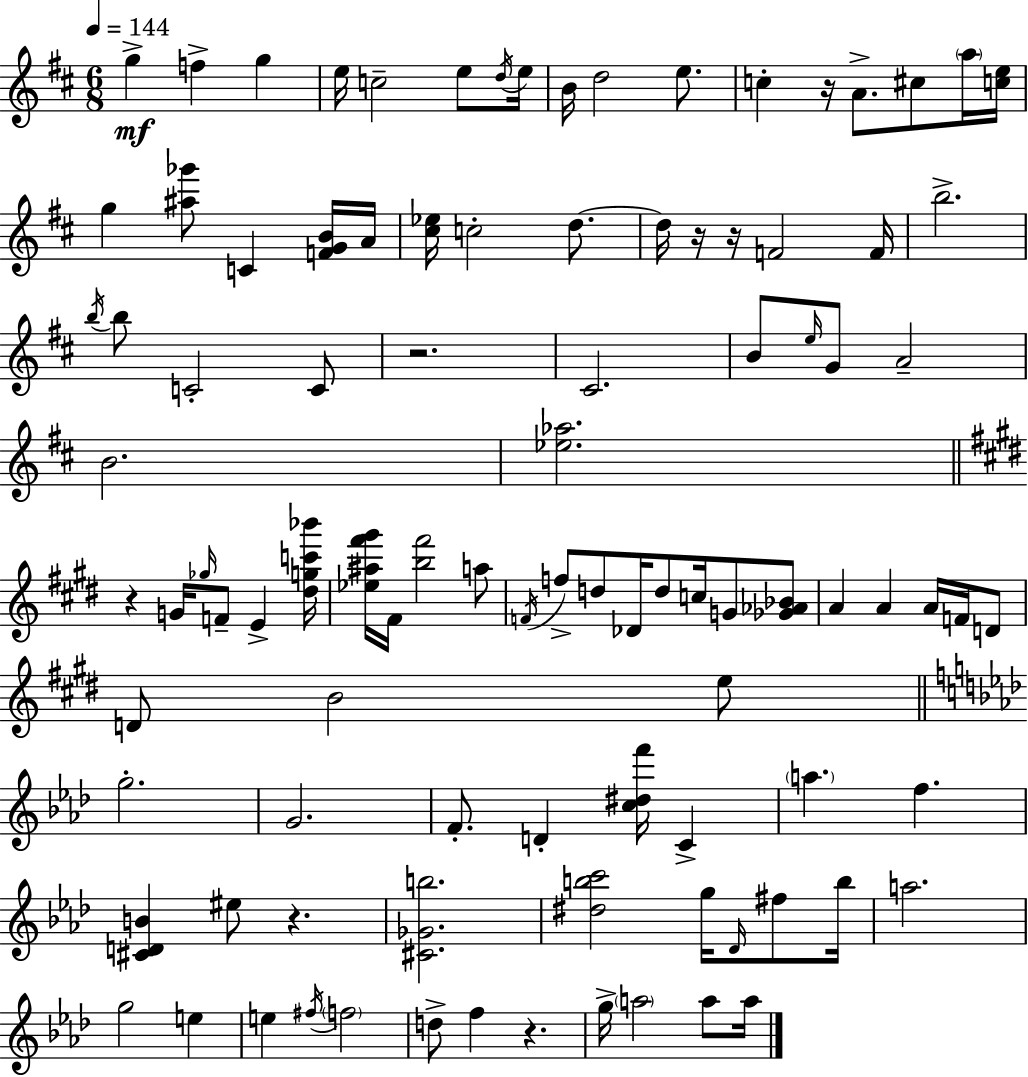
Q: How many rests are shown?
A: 7